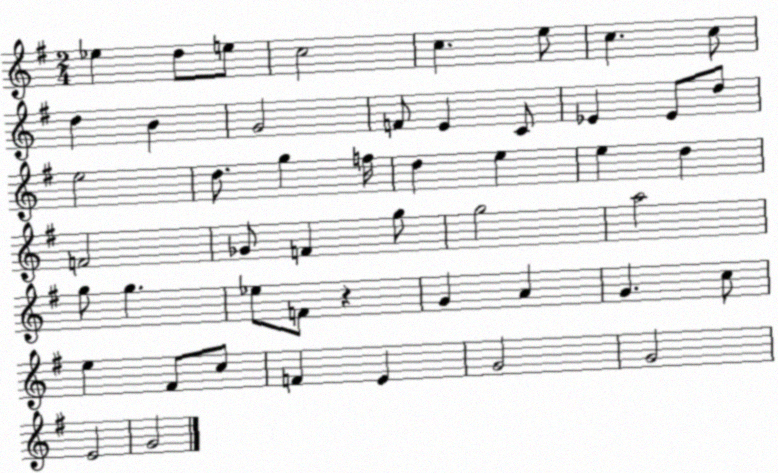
X:1
T:
M:2/4
L:1/8
K:G
_e2 d =e | c4 | c3 e | c3 c |
d2 B2 | G4 | =F E2 C | _E2 _E d |
e4 | d3/2 g2 =f/2 | d2 e2 | e2 d2 |
=F4 | _G =F2 =g | g4 | a4 |
g g3 | _e =F z2 | G2 A2 | G3 c |
e2 F c | =F2 E2 | G4 | G4 |
E4 | G4 |]